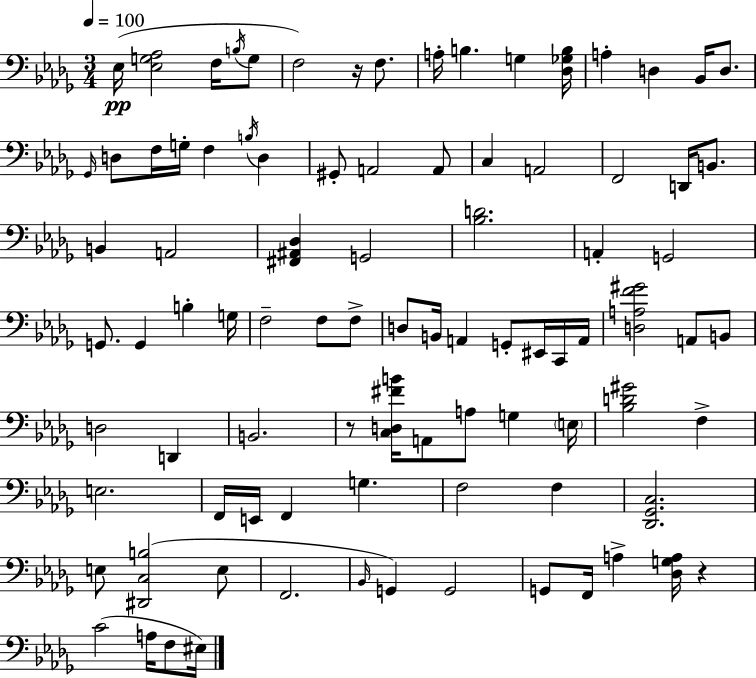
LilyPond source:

{
  \clef bass
  \numericTimeSignature
  \time 3/4
  \key bes \minor
  \tempo 4 = 100
  ees16(\pp <ees g aes>2 f16 \acciaccatura { b16 } g8 | f2) r16 f8. | a16-. b4. g4 <des ges b>16 | a4-. d4 bes,16 d8. | \break \grace { ges,16 } d8 f16 g16-. f4 \acciaccatura { b16 } d4 | gis,8-. a,2 a,8 | c4 a,2 | f,2 d,16 b,8. | \break b,4 a,2 | <fis, ais, des>4 g,2 | <bes d'>2. | a,4-. g,2 | \break g,8. g,4 b4-. g16 | f2-- f8 f8-> | d8 b,16 a,4 g,8-. eis,16 c,16 a,16 | <d a f' gis'>2 a,8 b,8 | \break d2 d,4 | b,2. | r8 <c d fis' b'>16 a,8 a8 g4 \parenthesize e16 | <bes d' gis'>2 f4-> | \break e2. | f,16 e,16 f,4 g4. | f2 f4 | <des, ges, c>2. | \break e8 <dis, c b>2( e8 | f,2. | \grace { bes,16 }) g,4 g,2 | g,8 f,16 a4-> <des g a>16 r4 | \break c'2( a16 f8 eis16) | \bar "|."
}